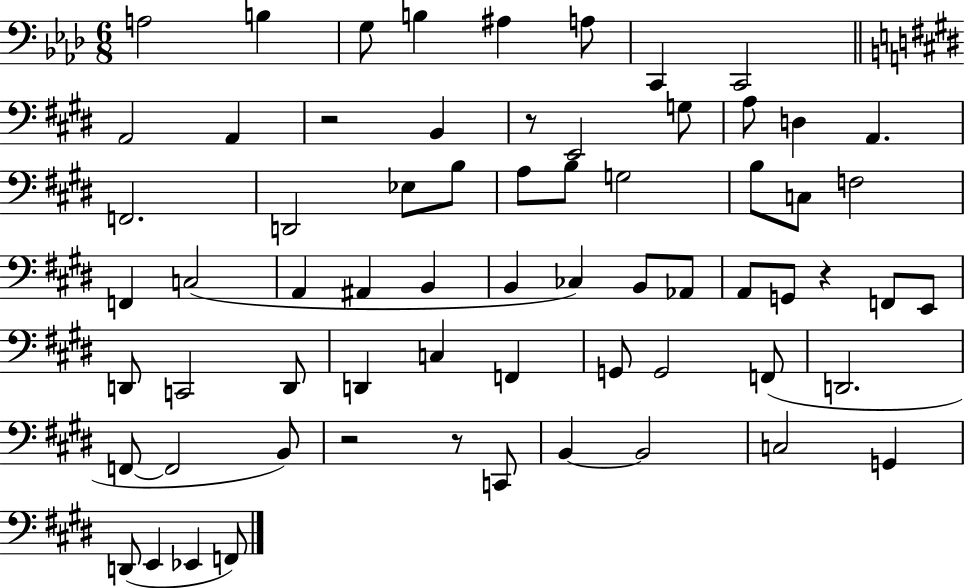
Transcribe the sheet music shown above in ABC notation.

X:1
T:
M:6/8
L:1/8
K:Ab clef=bass
=A,4 =B,2 | G, =B,2 ^A,2 =A, | C,,2 C,,4 ||
K:E clef=bass
A,,4 A,,2 | z4 B,,2 | z E,,4 =G, | A, =D,2 A,,3 |
=F,,6 | =D,,4 _E, B, | A, B, =G,4 | B, =C, =F,4 |
=F,,2 (=C,4 | A,,2 ^A,,2 B,,2 | B,,2 _C,2) B,, _A,, | A,, =G,, z2 =F,, E,, |
=D,, =C,,4 =D,, | =D,,2 =C,2 =F,,2 | =G,, =G,,4 (=F,, | =D,,6 |
=F,,- =F,,4 B,,) | z4 z =C,, | B,,2- B,,4 | =C,4 =G,,2 |
(=D,, E,,2 _E,,2 =F,,) |]